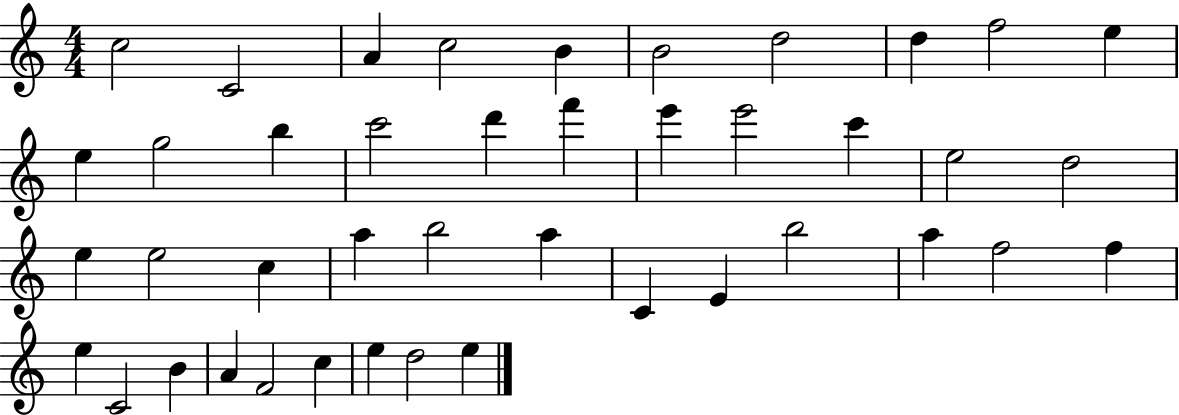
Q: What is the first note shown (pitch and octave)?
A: C5